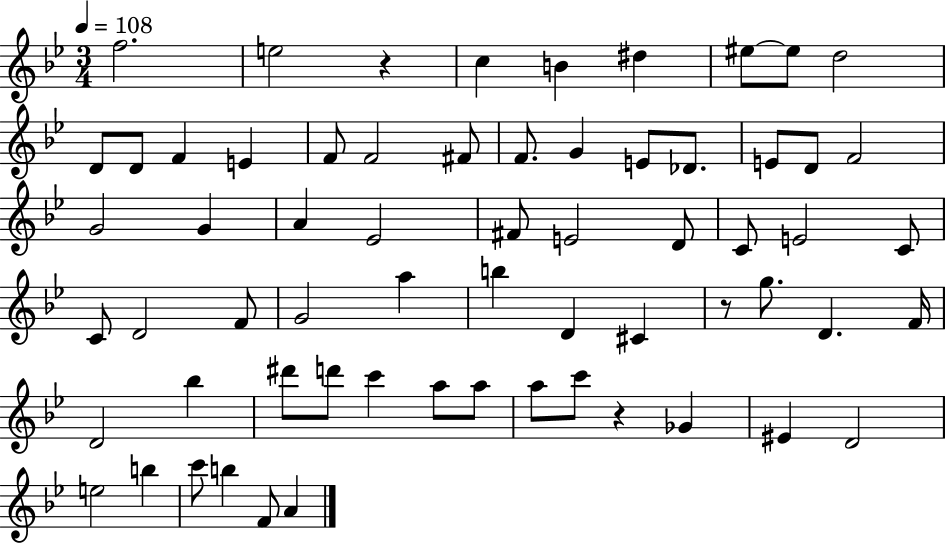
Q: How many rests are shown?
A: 3